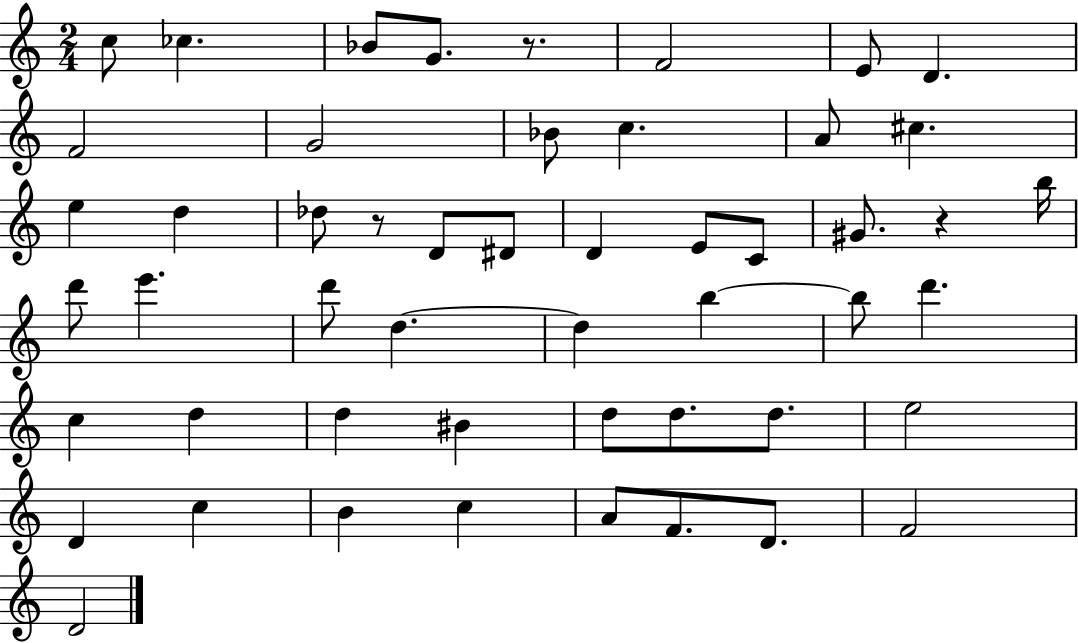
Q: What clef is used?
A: treble